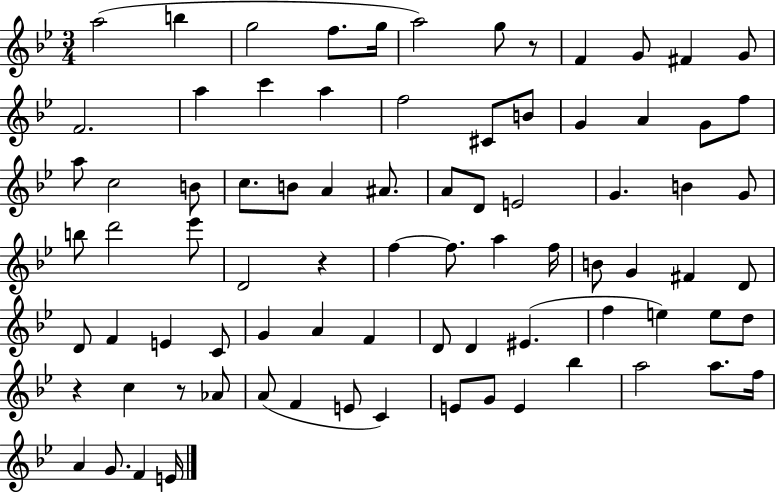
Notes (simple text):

A5/h B5/q G5/h F5/e. G5/s A5/h G5/e R/e F4/q G4/e F#4/q G4/e F4/h. A5/q C6/q A5/q F5/h C#4/e B4/e G4/q A4/q G4/e F5/e A5/e C5/h B4/e C5/e. B4/e A4/q A#4/e. A4/e D4/e E4/h G4/q. B4/q G4/e B5/e D6/h Eb6/e D4/h R/q F5/q F5/e. A5/q F5/s B4/e G4/q F#4/q D4/e D4/e F4/q E4/q C4/e G4/q A4/q F4/q D4/e D4/q E#4/q. F5/q E5/q E5/e D5/e R/q C5/q R/e Ab4/e A4/e F4/q E4/e C4/q E4/e G4/e E4/q Bb5/q A5/h A5/e. F5/s A4/q G4/e. F4/q E4/s